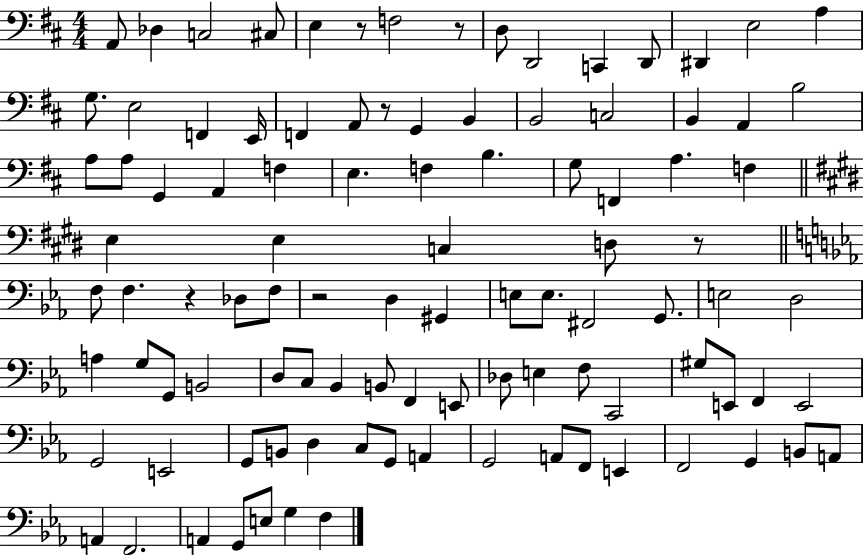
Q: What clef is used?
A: bass